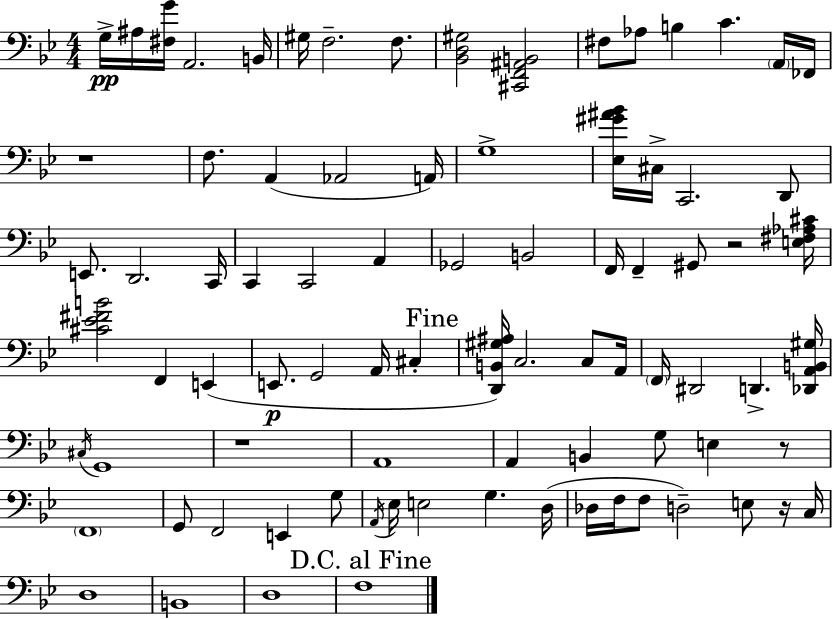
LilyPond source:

{
  \clef bass
  \numericTimeSignature
  \time 4/4
  \key g \minor
  g16->\pp ais16 <fis g'>16 a,2. b,16 | gis16 f2.-- f8. | <bes, d gis>2 <cis, f, ais, b,>2 | fis8 aes8 b4 c'4. \parenthesize a,16 fes,16 | \break r1 | f8. a,4( aes,2 a,16) | g1-> | <ees gis' ais' bes'>16 cis16-> c,2. d,8 | \break e,8. d,2. c,16 | c,4 c,2 a,4 | ges,2 b,2 | f,16 f,4-- gis,8 r2 <e fis aes cis'>16 | \break <cis' ees' fis' b'>2 f,4 e,4( | e,8.\p g,2 a,16 cis4-. | \once \override Score.RehearsalMark.break-visibility = #begin-of-line-invisible \once \override Score.RehearsalMark.self-alignment-X = #RIGHT \mark "Fine" <d, b, gis ais>16) c2. c8 a,16 | \parenthesize f,16 dis,2 d,4.-> <des, a, b, gis>16 | \break \acciaccatura { cis16 } g,1 | r1 | a,1 | a,4 b,4 g8 e4 r8 | \break \parenthesize f,1 | g,8 f,2 e,4 g8 | \acciaccatura { a,16 } ees16 e2 g4. d16( | des16 f16 f8 d2--) e8 r16 c16 | \break d1 | b,1 | d1 | f1 | \break \once \override Score.RehearsalMark.break-visibility = #begin-of-line-invisible \once \override Score.RehearsalMark.self-alignment-X = #RIGHT \mark "D.C. al Fine" \bar "|."
}